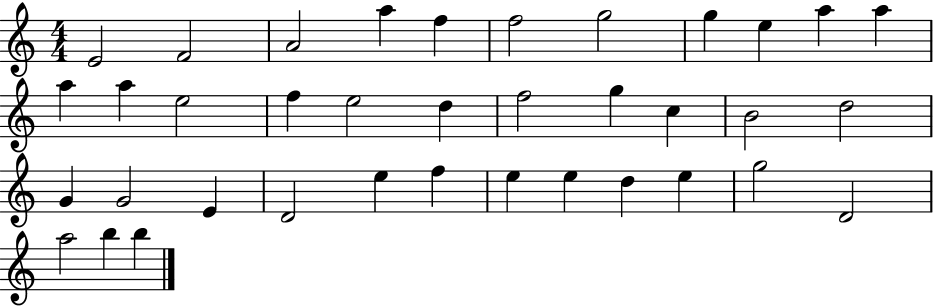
X:1
T:
M:4/4
L:1/8
K:C
E4 F4 | A4 a2 f2 | f4 g4 | g2 e2 a2 a2 |
a2 a2 e4 | f2 e4 d2 | f4 g2 c2 | B4 d4 |
G2 G4 E2 | D4 e2 f2 | e2 e2 d2 e2 | g4 D4 |
a4 b2 b2 |]